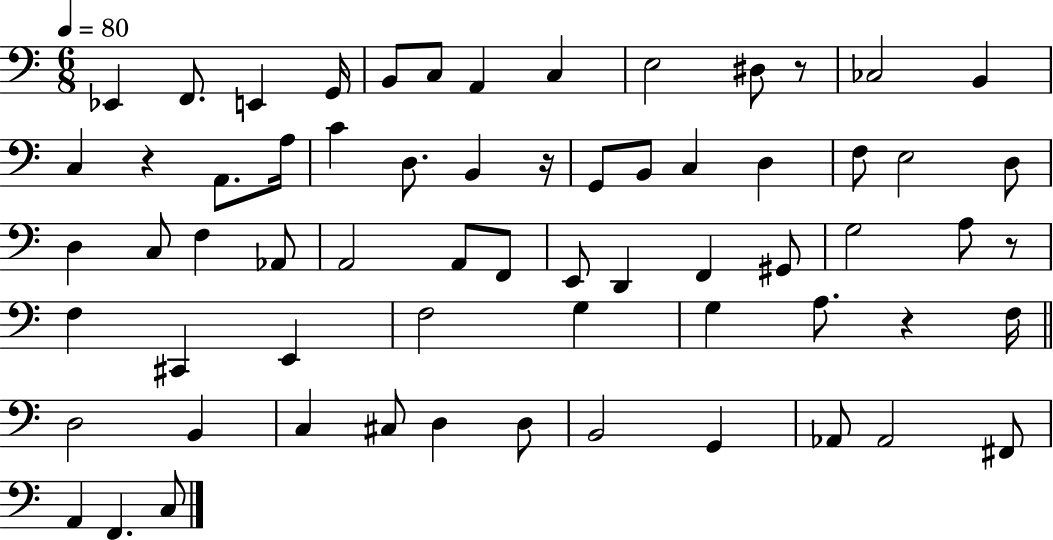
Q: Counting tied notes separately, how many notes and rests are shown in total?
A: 65